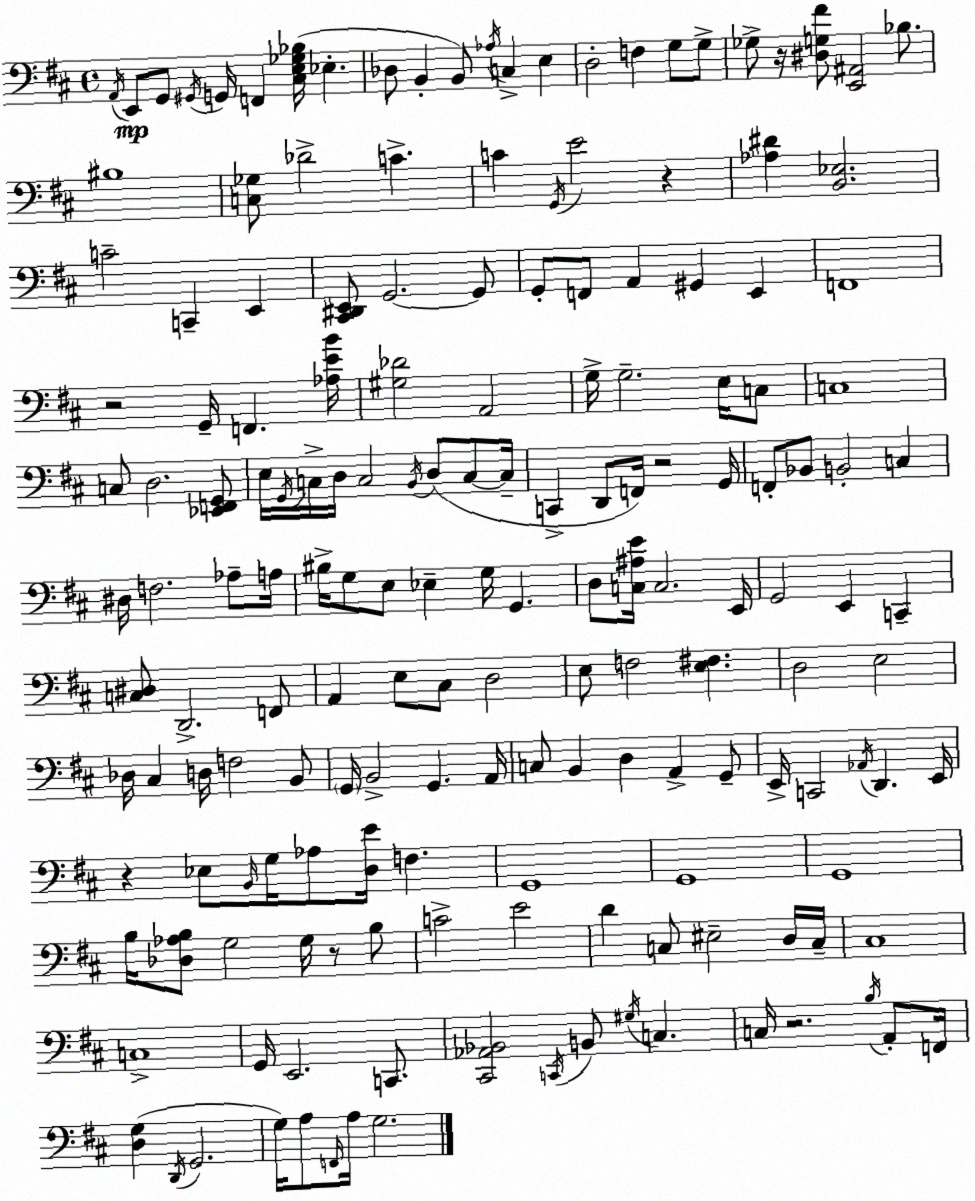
X:1
T:
M:C
L:1/8
K:D clef=bass
{/A,,/2} !mp!E,, G,, {/^G,,/2} =G,,/2 =F,,2 ([C,E,_G,_B,]/2 ._E,3 | _D, .B,,2 B,,) {/_A,/2} !accent!=C,2 E,2 | .D,4 =F,2 G, !accent!G, | !accent!_G, z/2 [^D,=G,F] [E,,^A,,]4 _B,3/2 |
^B,8 | [=C,_G,] !accent!_D4 !accent!=C3 | =C2 {/G,,/2} E4 z2 | [_A,^D]2 [B,,_E,]6 |
!tenuto!=C4 !tenuto!=C,,2 E,,2 | [C,,^D,,E,,] G,,6- G,, | .G,, =F,, A,,2 ^G,,2 E,,2 | =F,,8 |
z4 !tenuto!G,,/2 =F,,3 [_A,EB]/2 | [^G,_D]4 A,,4 | !accent!G,/2 !tenuto!G,6 E,/2 =C, | =C,8 |
=C, D,6 [_E,,=F,,G,,] | E,/2 {/G,,/2} !accent!=C,/2 D,/2 =C,4 {/B,,/2} (D, =C,- !tenuto!=C,/2 | !accent!=C,,2 D,, =F,,/2) z4 G,,/2 | .=F,, _B,, .=B,,4 =C,2 |
^D,/2 =F,6 !tenuto!_A, =A,/2 | !accent!^B,/2 G, E, !tenuto!_E,2 G,/2 G,,3 | D, [=C,^A,E]/2 =C,6 E,,/2 | G,,4 E,,2 !tenuto!=C,,2 |
[=C,^D,] !accent!=D,,6 =F,, | A,,2 E, C, D,4 | E, =F,4 [E,^F,]3 | D,4 E,4 |
_D,/2 C,2 =D,/2 =F,4 B,, | G,,/2 !accent!B,,4 G,,3 A,,/2 | =C, B,,2 D,2 !accent!A,,2 !tenuto!G,, | !accent!E,,/2 =C,,4 {/_A,,/2} D,,3 E,,/2 |
z2 _E, {B,,/2} G,/2 _A, [D,=E]/2 =F,3 | G,,8 | G,,8 | G,,8 |
B,/2 [_D,_A,B,] G,4 G,/2 z B, | !accent!=C4 E4 | D2 =C, !tenuto!^E,4 D,/2 !tenuto!=C,/2 | C,8 |
!accent!=C,8 | G,,/2 E,,6 =C,,3/2 | [C,,_A,,_B,,]4 {/=C,,/2} =B,, {/^G,/2} =C,3 | =C,/2 z6 {/B,/2} .A,, =F,,/2 |
([D,G,]2 {/D,,/2} G,,6 | G,/2) A, {=F,,/2} A,/2 G,6 |]